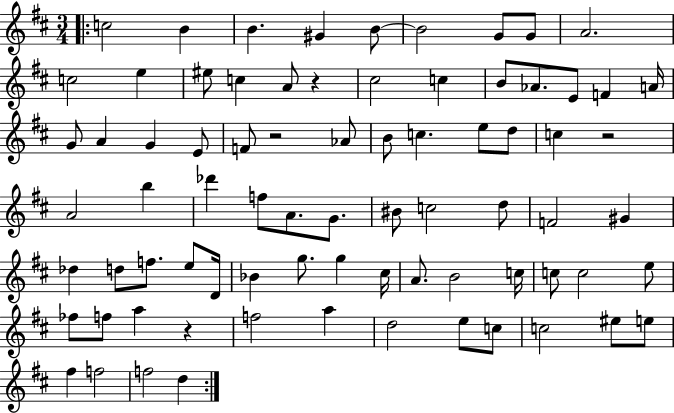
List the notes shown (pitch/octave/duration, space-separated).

C5/h B4/q B4/q. G#4/q B4/e B4/h G4/e G4/e A4/h. C5/h E5/q E#5/e C5/q A4/e R/q C#5/h C5/q B4/e Ab4/e. E4/e F4/q A4/s G4/e A4/q G4/q E4/e F4/e R/h Ab4/e B4/e C5/q. E5/e D5/e C5/q R/h A4/h B5/q Db6/q F5/e A4/e. G4/e. B#4/e C5/h D5/e F4/h G#4/q Db5/q D5/e F5/e. E5/e D4/s Bb4/q G5/e. G5/q C#5/s A4/e. B4/h C5/s C5/e C5/h E5/e Fb5/e F5/e A5/q R/q F5/h A5/q D5/h E5/e C5/e C5/h E#5/e E5/e F#5/q F5/h F5/h D5/q